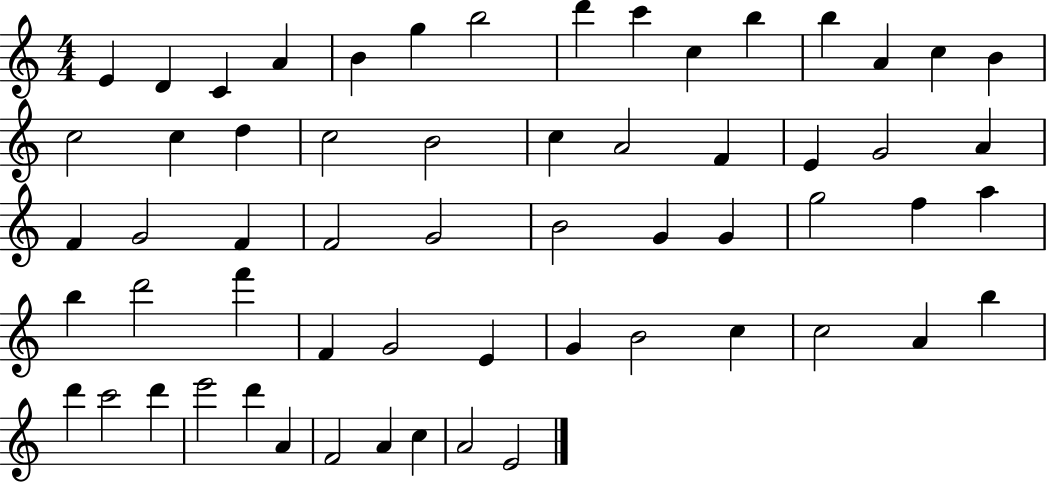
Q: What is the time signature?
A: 4/4